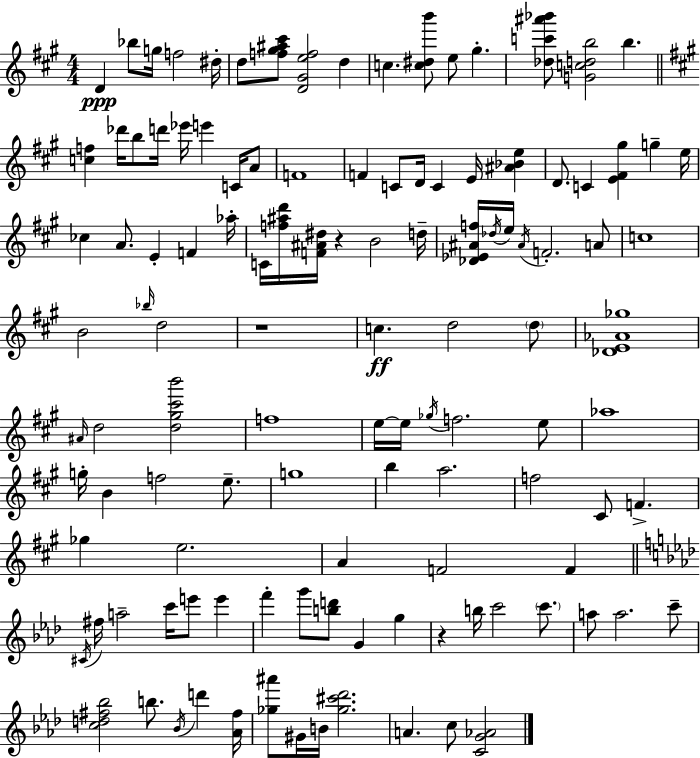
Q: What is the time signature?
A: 4/4